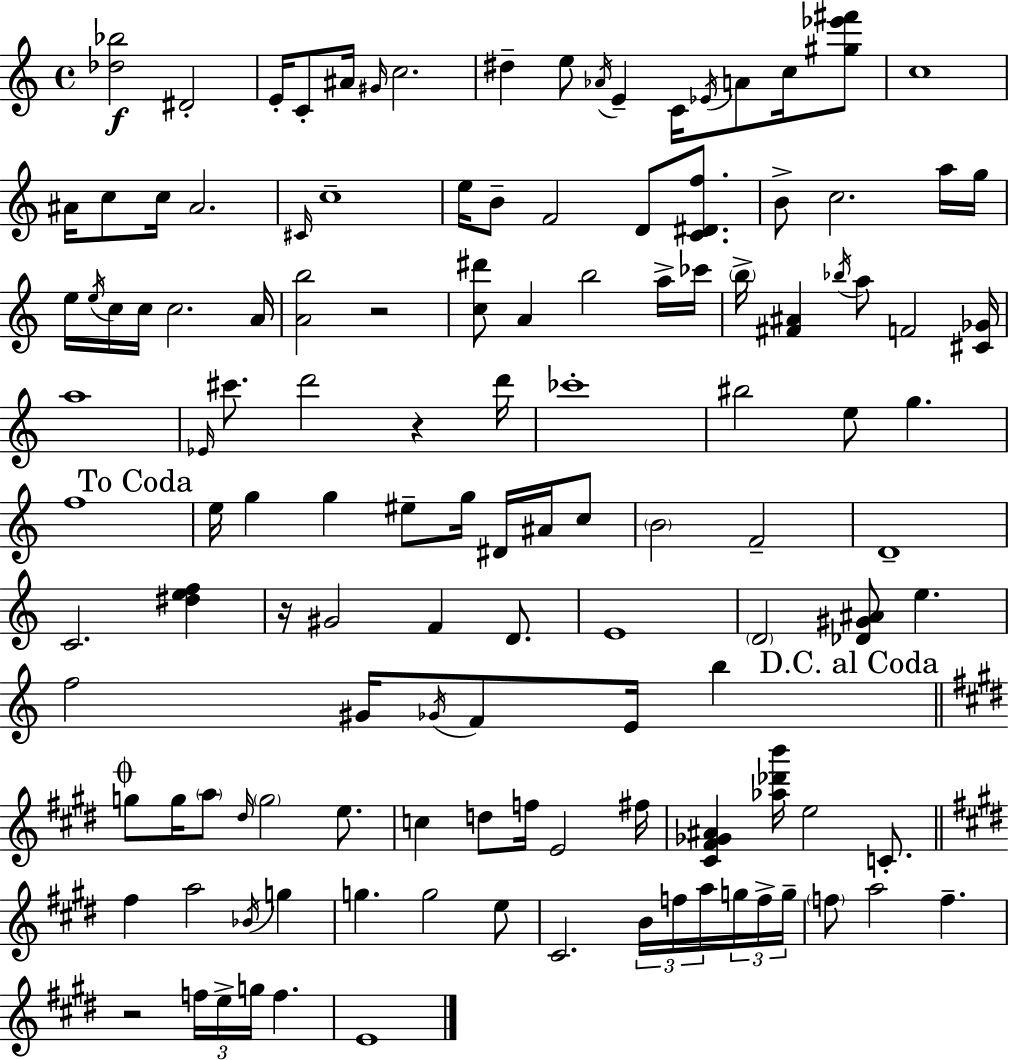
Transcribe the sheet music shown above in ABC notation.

X:1
T:
M:C
L:1/8
K:C
!f![_d_b]4 .^D4 | .E/2 .C ^A/2 {^G/2} c6 | !tenuto!^d2 e {/_A/2} !tenuto!E2 C/2 {/_E/2} =A c/2 [^g_e'^f'] | c8 |
^A/2 c c/2 ^A6 | {^C/2} !tenuto!=c8 | e/2 !tenuto!B F4 D [C^Df]3/2 | !accent!B c6 a/2 g/2 |
e/2 {/e/2} c/2 c/2 c6 A/2 | [Ab]4 z4 | [c^d'] A2 b4 !accent!a/2 _c'/2 | !accent!b/2 [^F^A]2 {/_b/2} =a =F4 [^C_G]/2 |
a8 | {_E/2} ^c'3/2 d'4 z2 d'/2 | ._c'8 | ^b4 e g3 |
f8 "^To Coda"| e/2 g2 g2 !tenuto!^e g/2 ^D/2 ^A/2 c | B4 !tenuto!F4 | !tenuto!D8 |
C6 [^def]2 | z/2 ^G4 F2 D3/2 | E8 | D4 [_D^G^A] e3 |
f4 ^G/2 {/_G/2} F E/2 b2 "^D.C. al Coda"||
K:E
!coda!=g =g/2 a {d/2} =g4 e3/2 | =c2 =d =f/2 E4 ^f/2 | [CF_G^A]2 [_a_d'b']/2 e4 .=C3/2 ||
K:E
f2 a4 {/_B/2} =g2 | =g3 =g4 e | C6 (3B/2 =f/2 a/2 (3=g/2 !accent!=f/2 !tenuto!=g/2 | =f a4 !tenuto!=f3 |
z4 (3=f/2 !accent!e/2 =g/2 =f3 | E8 |]